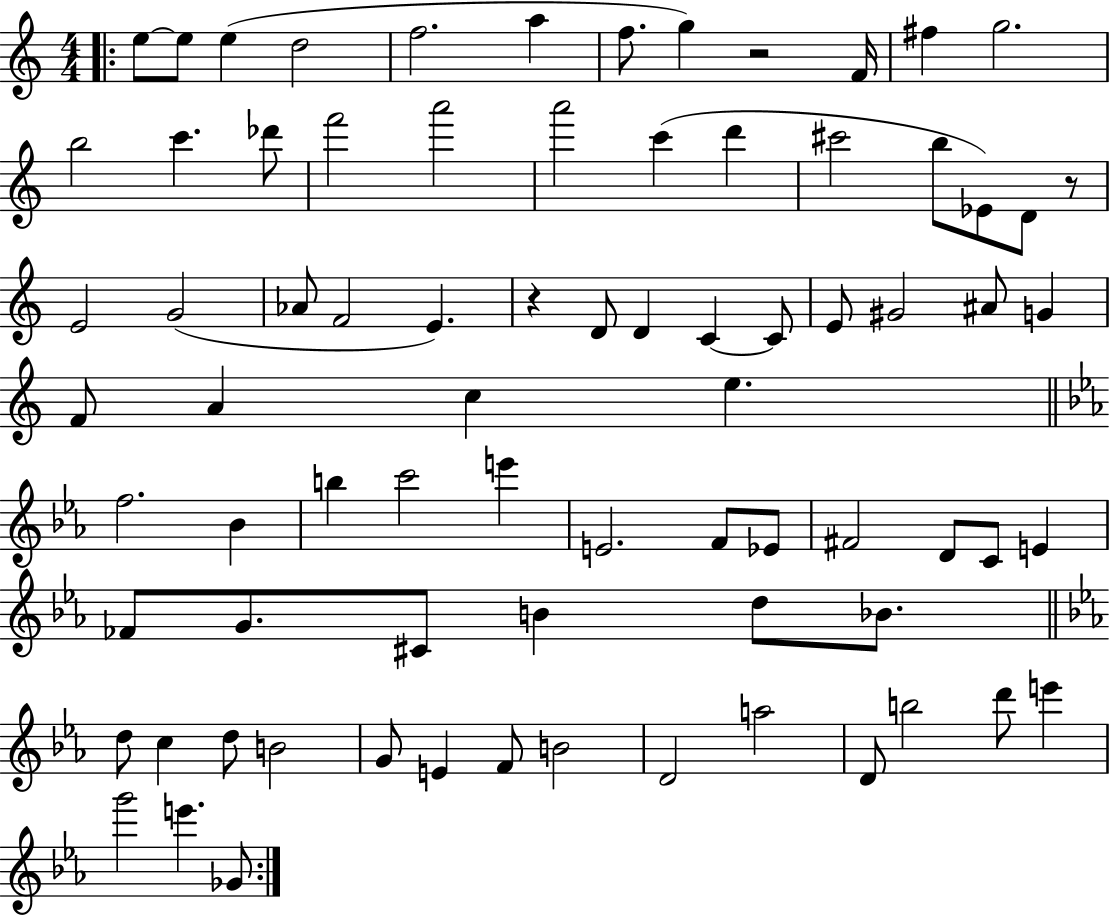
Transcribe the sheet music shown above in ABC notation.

X:1
T:
M:4/4
L:1/8
K:C
|: e- e (e2 d4 | f6 a2 | f3/2 g2) z4 F/2 | ^f2 g6 |
b4 c'3 _d' | f'4 a'4 | a'4 (c'2 d'2 | ^c'4 b _E) D z |
E4 (G4 | _A F4 E3) | z2 D D2 C2- C | E ^G4 ^A =G2 |
F A2 c2 e3 ||
K:Cm
f6 B2 | =b2 c'4 =e'2 | =E6 F _E | ^F4 D C =E2 |
_F G3/2 ^C =B2 d _B3/2 ||
K:Eb
d c2 d =B4 | G =E2 F =B4 | D4 =a4 | D =b4 d' =e'2 |
g'4 =e'3 _G :|